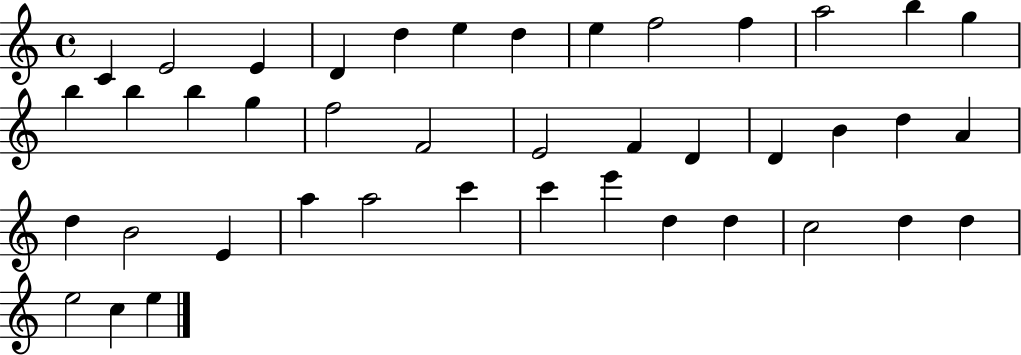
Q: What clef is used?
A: treble